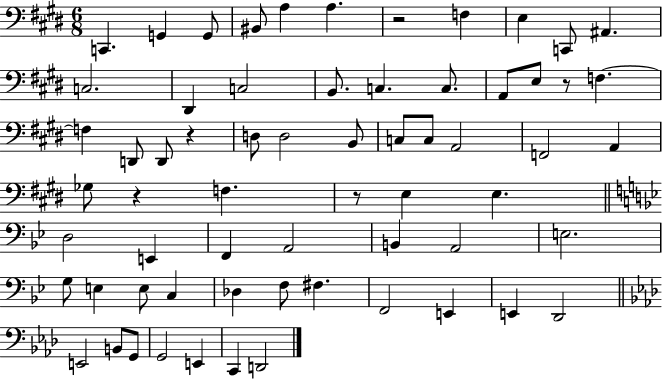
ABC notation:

X:1
T:
M:6/8
L:1/8
K:E clef=bass
=C,,3 =G,,2 =G,, | ^B,, A,2 A,3 | z4 =F,2 | E,2 =C,, ^A,,3 |
=C,6 | D,,2 =C,4 | B,,3/2 =C,3 =C,3/2 | A,, E, z =F,3- |
=F,2 =D,, =D,, z2 | =D, =D,4 B,, | =C, =C, A,,4 | =F,,4 A,,2 |
_G, z2 =F,3 | z E,2 E,3 ||
K:Bb clef=bass
D,4 =E,,2 | F,,2 A,,4 | =B,,2 A,,4 | =E,6 |
G, =E,2 =E, C,2 | _D,2 F, ^F,3 | F,,4 =E,,2 | =E,,2 D,,4 ||
K:Ab clef=bass
=E,,4 =B,, G,, | G,,4 =E,,2 | C,,2 =D,,4 |]